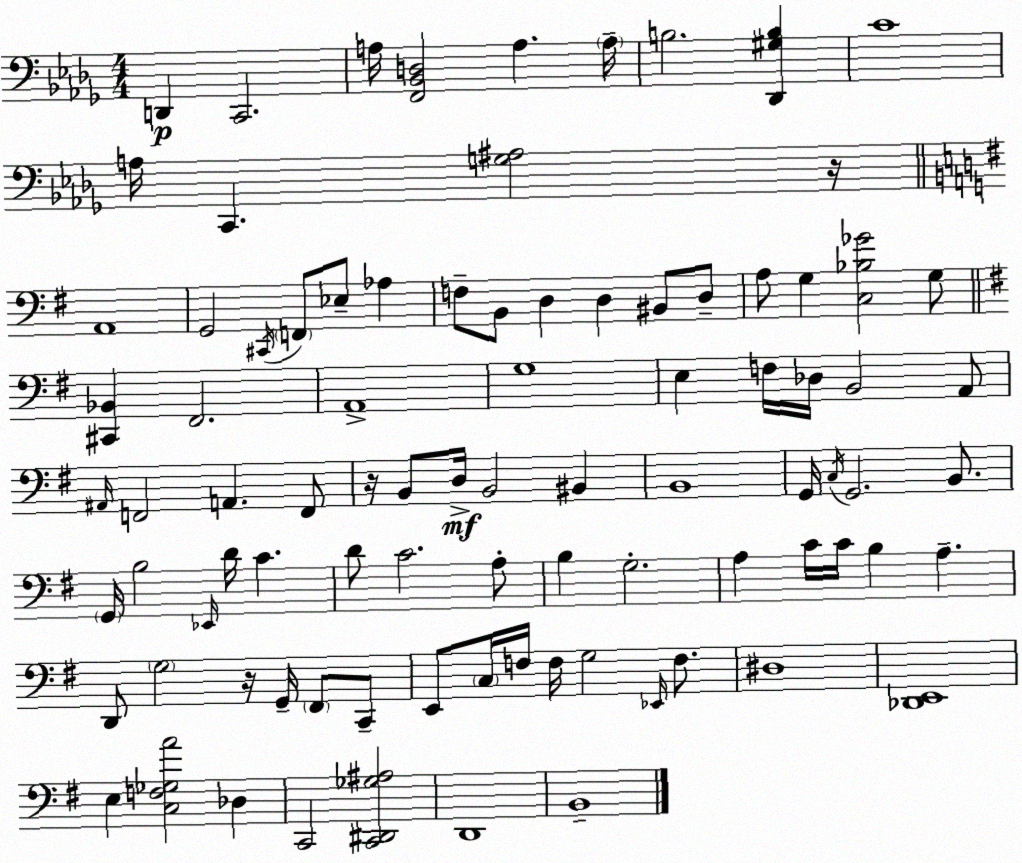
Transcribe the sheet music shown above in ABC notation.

X:1
T:
M:4/4
L:1/8
K:Bbm clef=bass
!p!=D,,2 C,,6 | =A,/2 [F,,B,,=D,]4 =A,3 !tenuto!=A,/2 | =B,6 [D,,^G,=B,]2 | C8 |
=A,/2 C,,3 [=G,^A,]4 z/2 ||
K:G clef=bass
A,,8 | G,,4 {/^C,,/2} =F,, !tenuto!_E, _A,2 | !tenuto!=F, B,, D,2 D,2 ^B,, !tenuto!D, | A, G,2 [C,_B,_G]4 =G, ||
K:G clef=bass
[^C,,_B,,]2 F,,6 | !accent!A,,8 | G,8 | E,2 =F,/2 _D,/2 B,,4 A,, |
{^A,,/2} =F,,4 =A,,3 =F,, | z/2 B,, !mf!!accent!D,/2 B,,4 ^B,,2 | B,,8 | G,,/2 {/C,/2} G,,6 B,,3/2 |
G,,/2 B,4 {_E,,/2} D/2 C3 | D C6 .A, | B,2 .G,6 | A,2 C/2 C/2 B,2 !tenuto!A,3 |
D,, G,4 z/2 !tenuto!G,,/2 F,, !tenuto!C,, | E,, C,/2 =F,/2 =F,/2 G,4 {_E,,/2} =F,3/2 | ^D,8 | [_D,,E,,]8 |
E,2 [C,=F,_G,A]4 _D,2 | C,,4 [C,,^D,,_G,^A,]4 | D,,8 | !tenuto!B,,8 |]